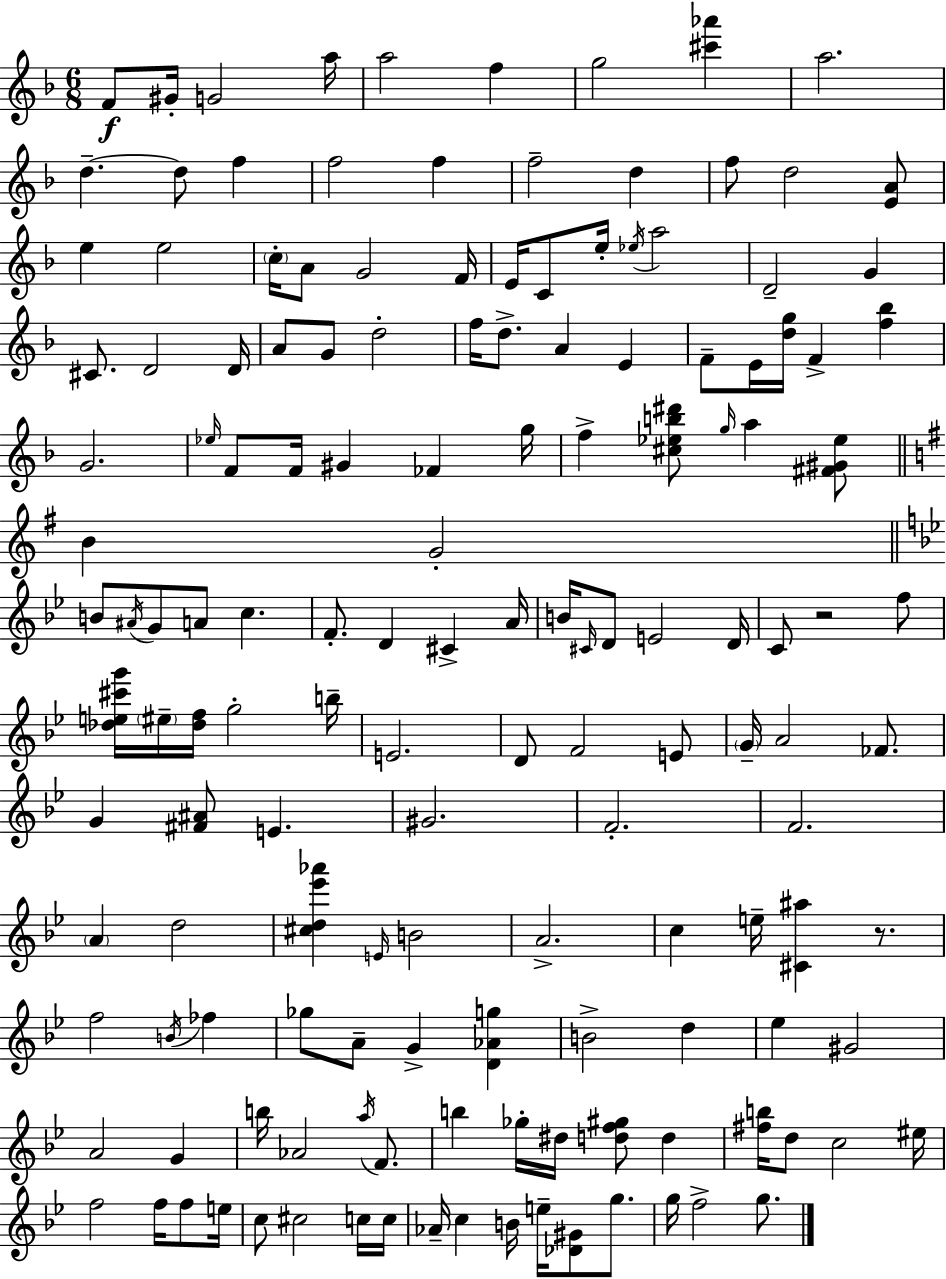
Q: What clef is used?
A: treble